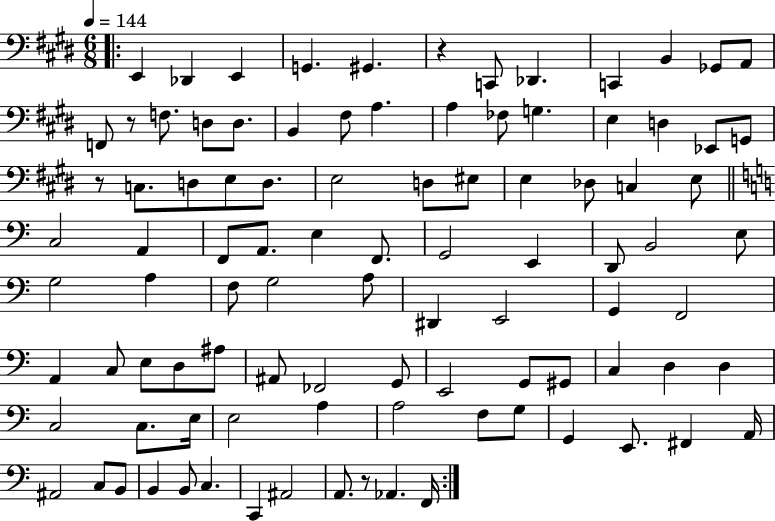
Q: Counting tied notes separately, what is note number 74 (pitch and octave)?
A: E3